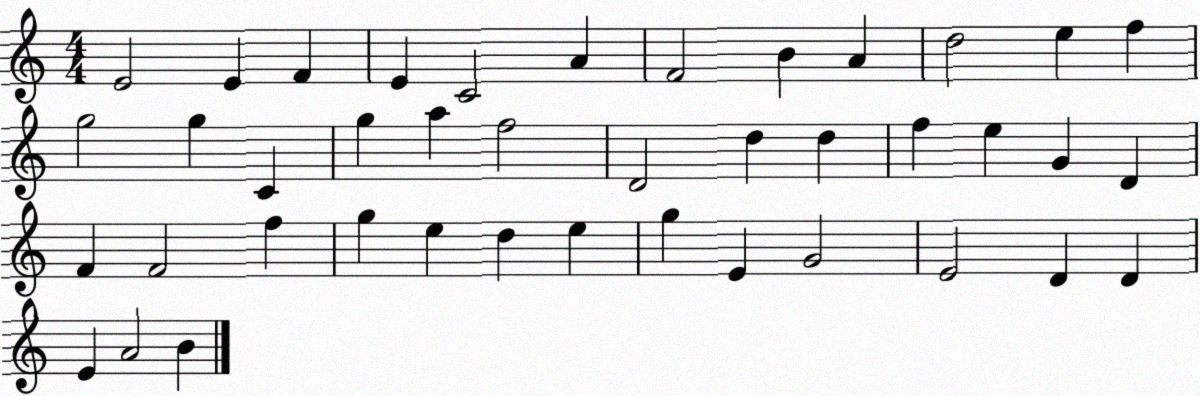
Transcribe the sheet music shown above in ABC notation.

X:1
T:
M:4/4
L:1/8
K:C
E4 E2 F2 | E2 C4 A2 | F4 B2 A2 | d4 e2 f2 |
g4 g2 C2 | g2 a2 f4 | D4 d2 d2 | f2 e2 G2 D2 |
F2 F4 f2 | g2 e2 d2 e2 | g2 E2 G4 | E4 D2 D2 |
E2 A4 B2 |]